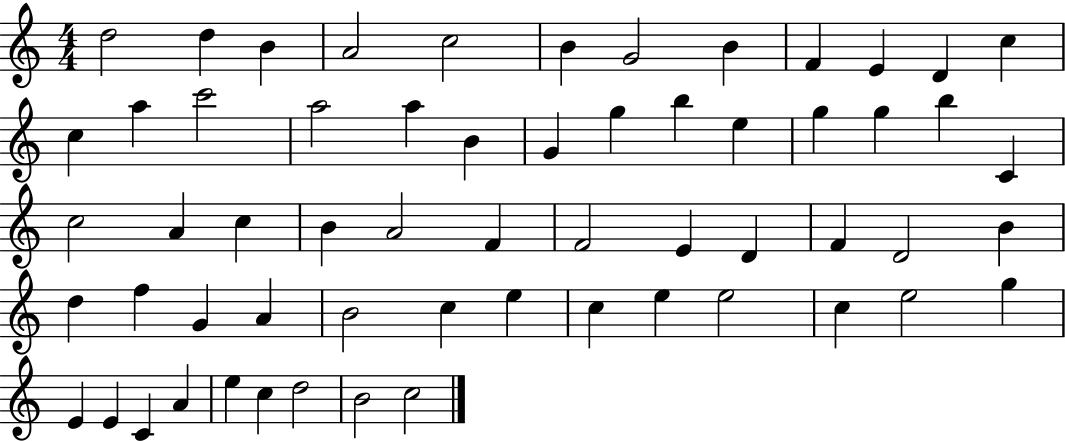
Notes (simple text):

D5/h D5/q B4/q A4/h C5/h B4/q G4/h B4/q F4/q E4/q D4/q C5/q C5/q A5/q C6/h A5/h A5/q B4/q G4/q G5/q B5/q E5/q G5/q G5/q B5/q C4/q C5/h A4/q C5/q B4/q A4/h F4/q F4/h E4/q D4/q F4/q D4/h B4/q D5/q F5/q G4/q A4/q B4/h C5/q E5/q C5/q E5/q E5/h C5/q E5/h G5/q E4/q E4/q C4/q A4/q E5/q C5/q D5/h B4/h C5/h